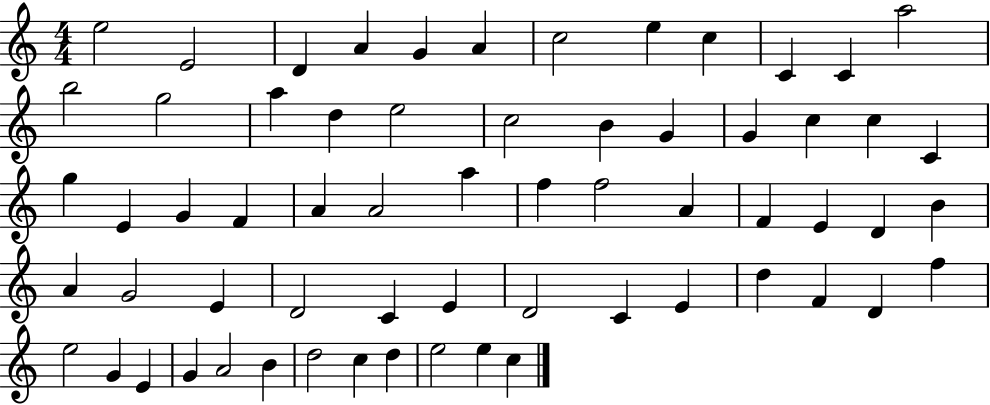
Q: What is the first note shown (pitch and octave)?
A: E5